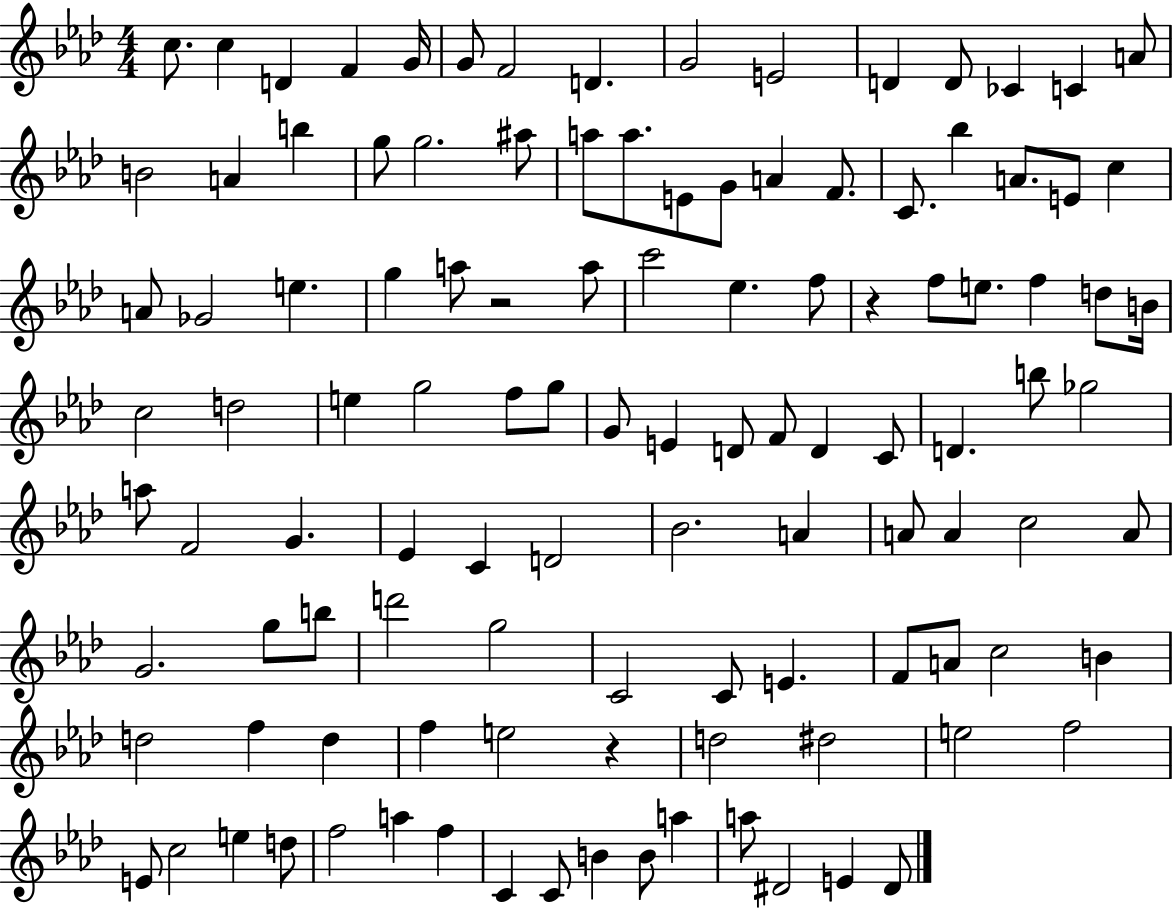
X:1
T:
M:4/4
L:1/8
K:Ab
c3/2 c2 =D2 F2 G/2 | G F4 =D3 | G4 =E4 | =D2 =D _C2 =C2 =A |
=B4 =A2 =b2 | g g6 ^a | =a =a3/2 =E G =A2 F3/2 | C3/2 b2 =A3/2 =E c2 |
=A _G4 =e3 | g2 =a z4 =a | c'4 e3 f | z2 f =e3/2 f2 =d =B/2 |
c4 =d4 | =e2 g4 f g | G =E2 =D F =D2 C | =D3 =b _g4 |
=a F4 G3 | E2 C2 =D4 | B6 =A2 | =A =A2 c4 =A |
G6 g =b | =d'4 g4 | C4 C =E3 | F =A c4 =B2 |
=d4 f2 =d2 | f2 =e4 z2 | =d4 ^d4 | =e4 f4 |
=E c4 =e2 =d | f4 =a2 f2 | C2 C =B2 =B =a2 | =a ^D4 =E2 ^D |]